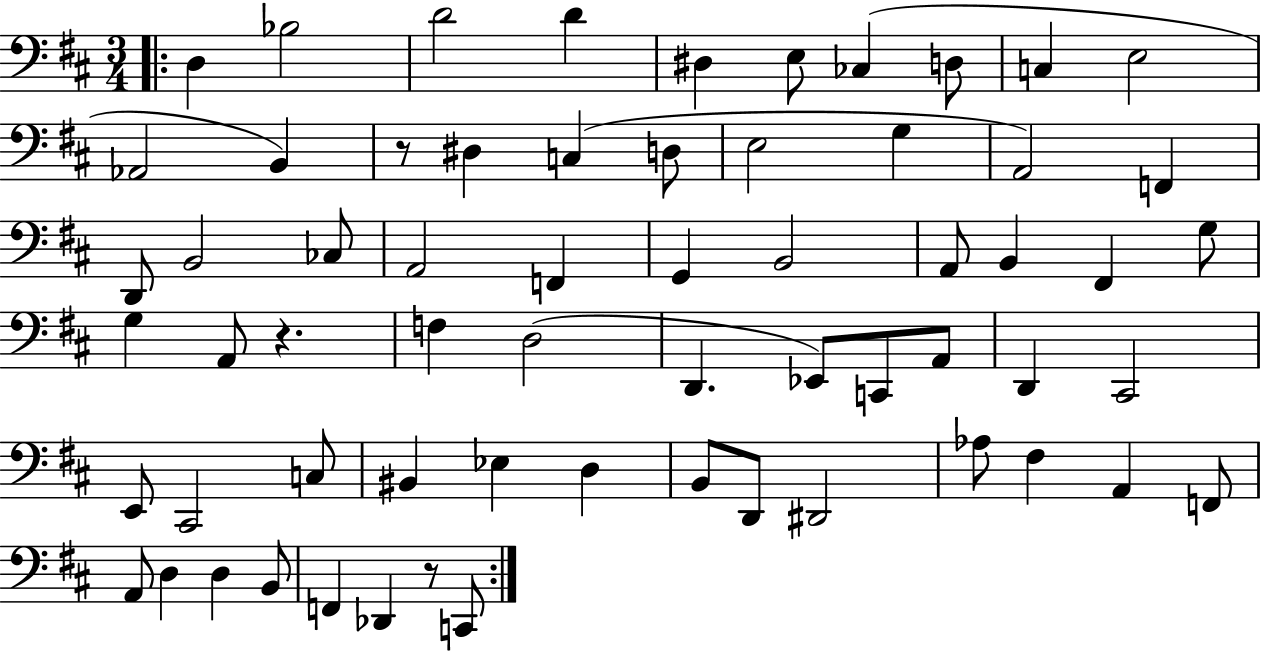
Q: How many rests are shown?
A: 3